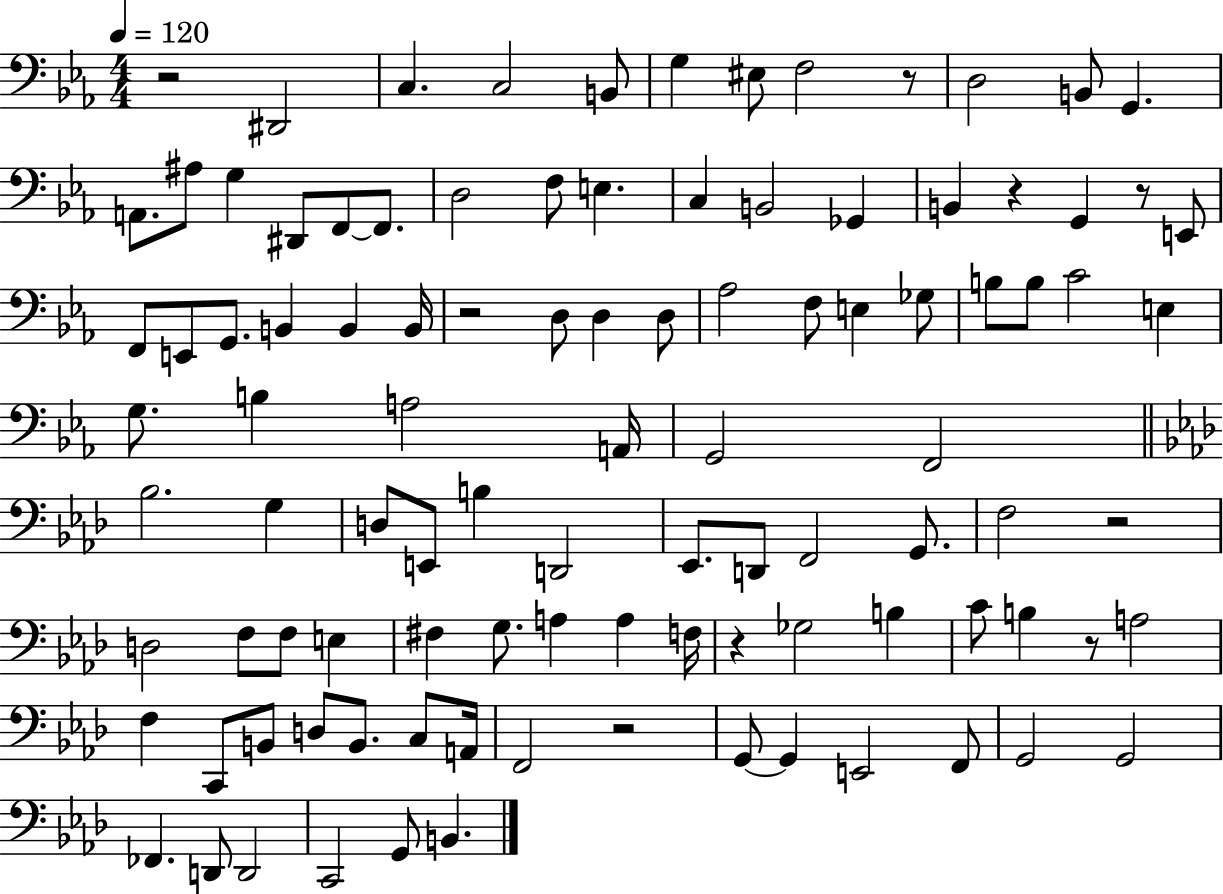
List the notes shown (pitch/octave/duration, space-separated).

R/h D#2/h C3/q. C3/h B2/e G3/q E#3/e F3/h R/e D3/h B2/e G2/q. A2/e. A#3/e G3/q D#2/e F2/e F2/e. D3/h F3/e E3/q. C3/q B2/h Gb2/q B2/q R/q G2/q R/e E2/e F2/e E2/e G2/e. B2/q B2/q B2/s R/h D3/e D3/q D3/e Ab3/h F3/e E3/q Gb3/e B3/e B3/e C4/h E3/q G3/e. B3/q A3/h A2/s G2/h F2/h Bb3/h. G3/q D3/e E2/e B3/q D2/h Eb2/e. D2/e F2/h G2/e. F3/h R/h D3/h F3/e F3/e E3/q F#3/q G3/e. A3/q A3/q F3/s R/q Gb3/h B3/q C4/e B3/q R/e A3/h F3/q C2/e B2/e D3/e B2/e. C3/e A2/s F2/h R/h G2/e G2/q E2/h F2/e G2/h G2/h Fb2/q. D2/e D2/h C2/h G2/e B2/q.